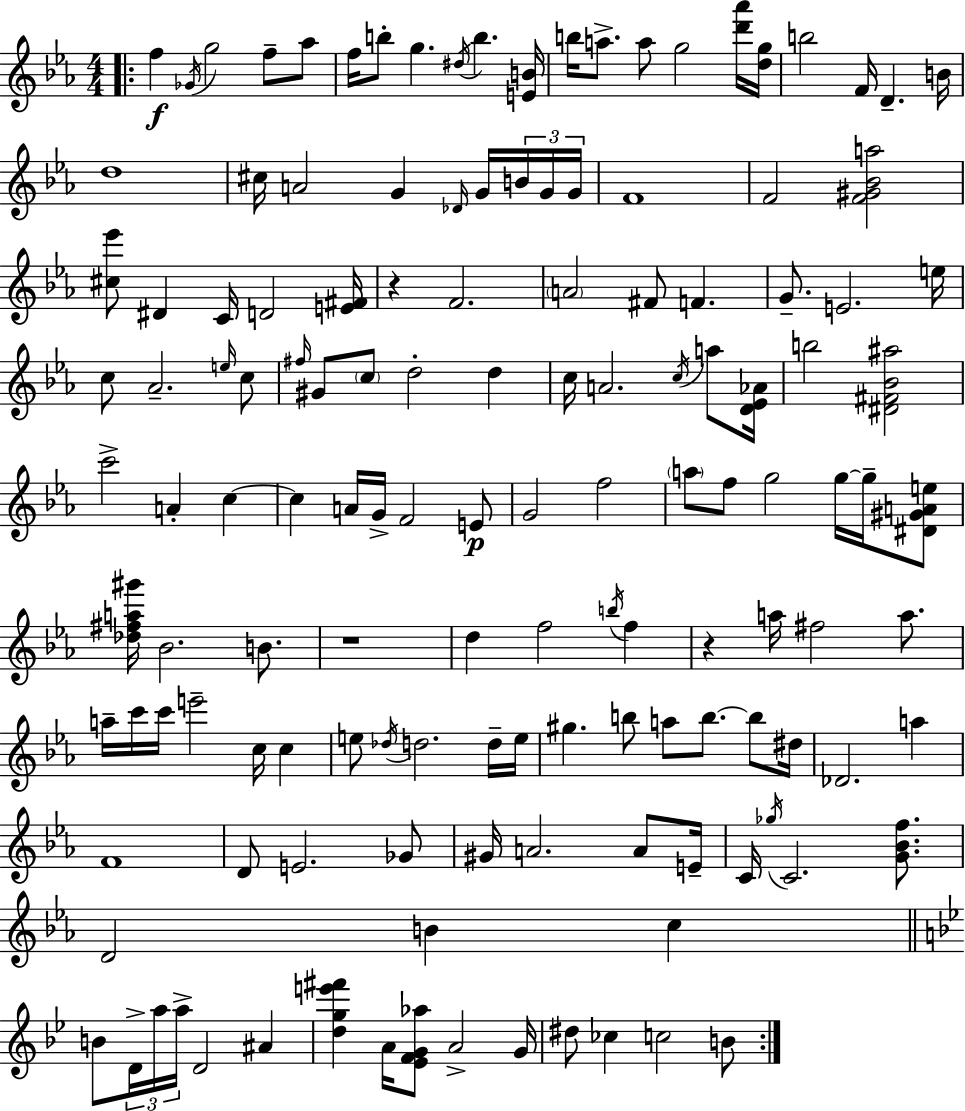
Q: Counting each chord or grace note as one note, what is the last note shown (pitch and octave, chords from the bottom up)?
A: B4